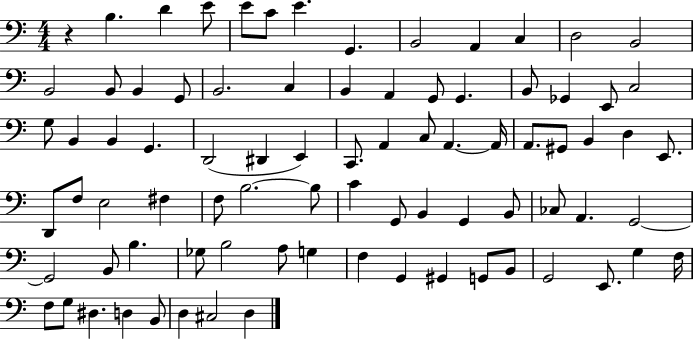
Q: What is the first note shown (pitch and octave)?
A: B3